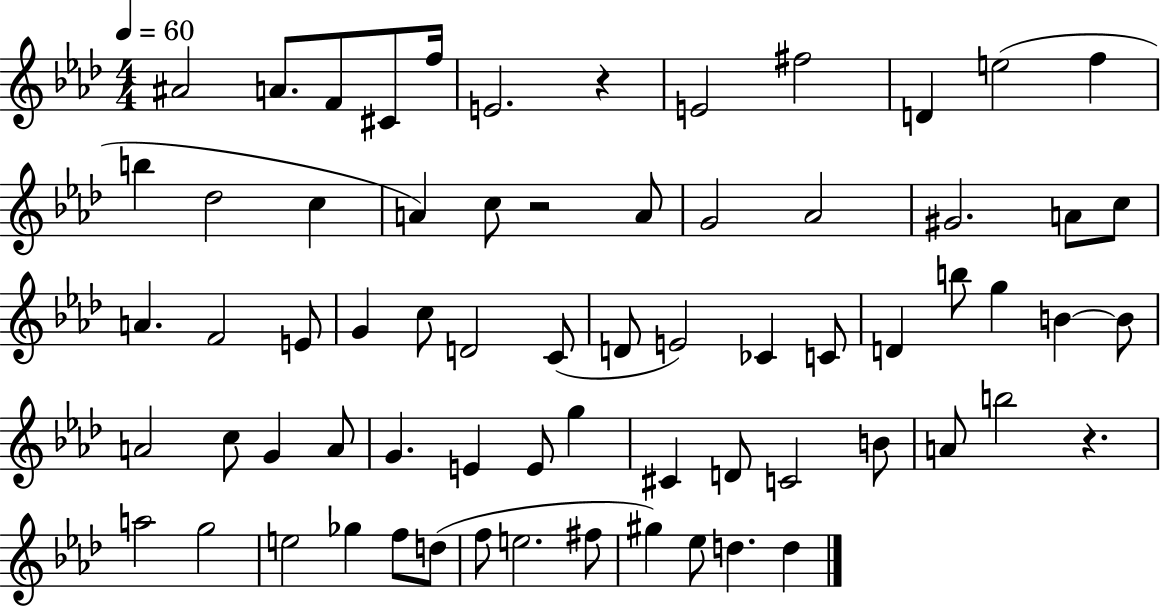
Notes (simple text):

A#4/h A4/e. F4/e C#4/e F5/s E4/h. R/q E4/h F#5/h D4/q E5/h F5/q B5/q Db5/h C5/q A4/q C5/e R/h A4/e G4/h Ab4/h G#4/h. A4/e C5/e A4/q. F4/h E4/e G4/q C5/e D4/h C4/e D4/e E4/h Cb4/q C4/e D4/q B5/e G5/q B4/q B4/e A4/h C5/e G4/q A4/e G4/q. E4/q E4/e G5/q C#4/q D4/e C4/h B4/e A4/e B5/h R/q. A5/h G5/h E5/h Gb5/q F5/e D5/e F5/e E5/h. F#5/e G#5/q Eb5/e D5/q. D5/q